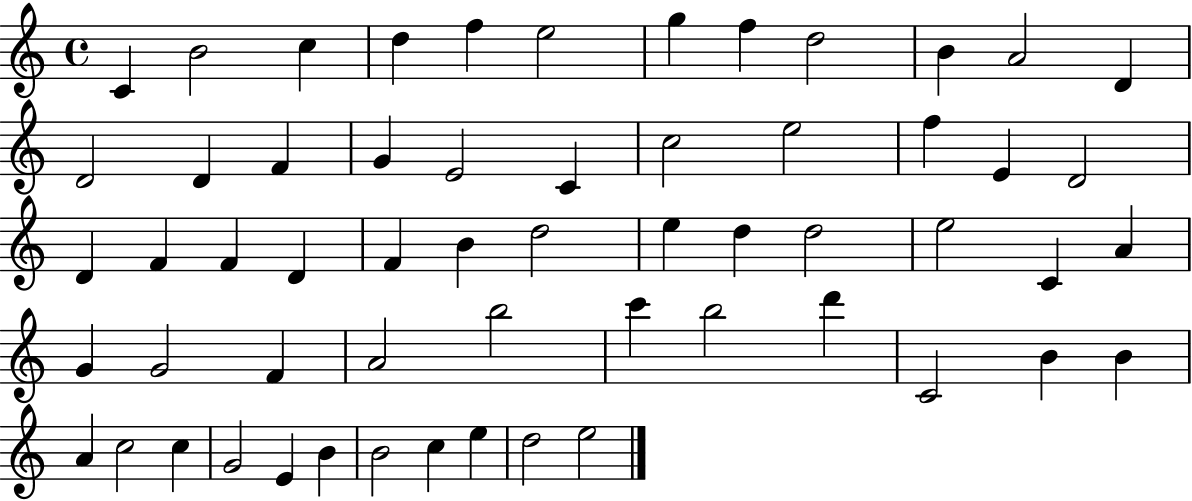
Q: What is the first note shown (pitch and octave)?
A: C4